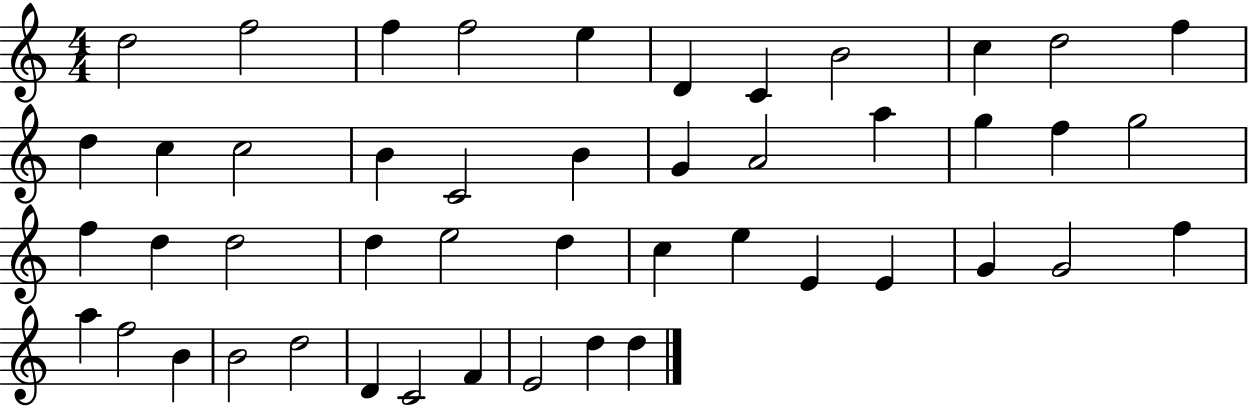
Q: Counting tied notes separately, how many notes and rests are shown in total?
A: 47